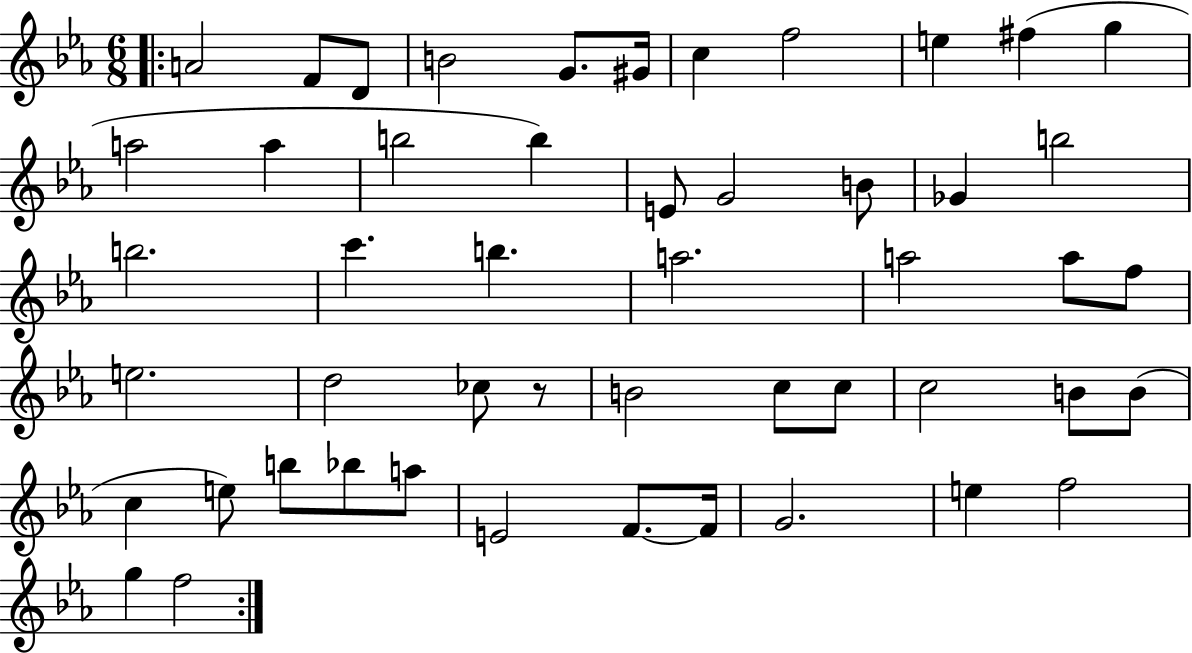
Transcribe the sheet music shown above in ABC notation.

X:1
T:
M:6/8
L:1/8
K:Eb
|: =A4 F D | =B4 G3/2 ^G/2 | c2 f4 | =e2 (^f2 g2 |
=a4 =a2 | =b4 =b2) | =E G4 =B | _G2 =b4 |
=b6 | c'3 =b3 | =a6 | =a4 =a f |
=e6 | d4 _c z | =B4 c c | c4 =B (=B |
c2 =e) =b _b =a | =E4 F3/2- F/2 | G6 | =e2 f4 |
g2 f4 :|